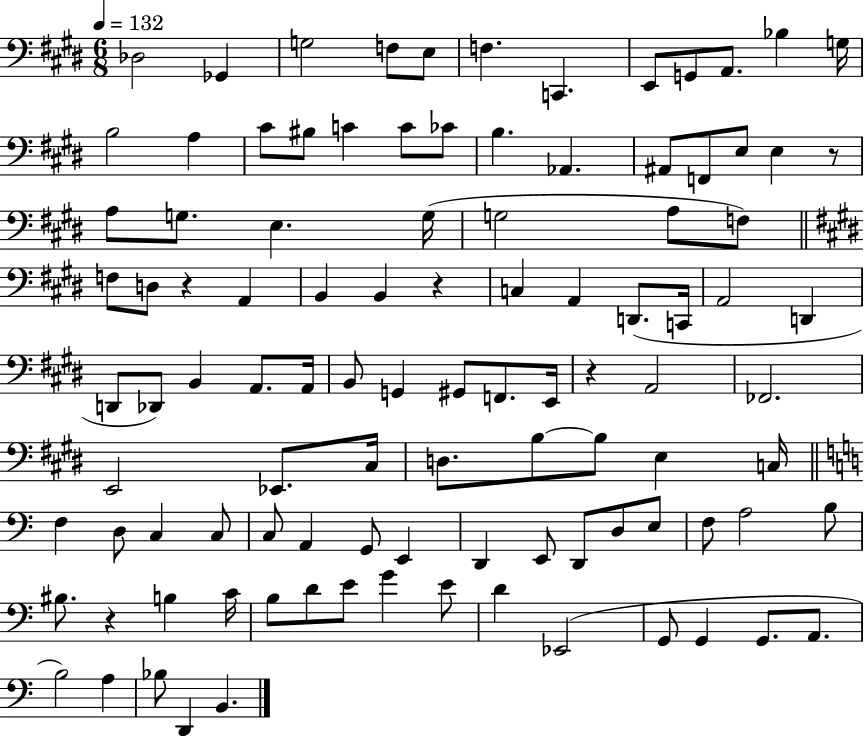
X:1
T:
M:6/8
L:1/8
Q:1/4=132
K:E clef=bass
_D,4 _G,,2 | =G,4 =F, E, | =F,3 =C,,3 | E,, =G,, A,,3/2 _B,2 =G,/2 |
B,4 A,2 | C ^B, =C2 =C _C | B,3 _A,,3 | ^A,, =F,, E, E,2 z |
A, =G,3/2 E,3 (=G,/2 | =G,4 A, =F,) ||
K:E clef=bass
=F, =D, z2 A,,2 | B,,2 B,,2 z2 | =C,2 A,,2 (=D,,3/2 =C,,/2 | A,,4 =D,,2 |
=D,, _D,,) B,,2 A,,3/2 A,,/2 | B,, =G,,2 ^G,, =F,,3/2 E,,/2 | z2 A,,4 | _F,,6 |
E,,4 _E,,3/2 C,/2 | =D,3/2 B,- B, E,2 =C,/2 ||
K:C clef=bass
F,2 D, C,2 C, | C, A,,2 G,, E,,2 | D,,2 E,, D,, D, E, | F, A,4 B, |
^B,3/2 z2 =B,2 C/2 | B, D E G2 E | D2 (_E,,4 | G,, G,,2 G,,3/2 A,,3/2 |
B,4) A,2 | _B, D,,2 =B,,3 |]